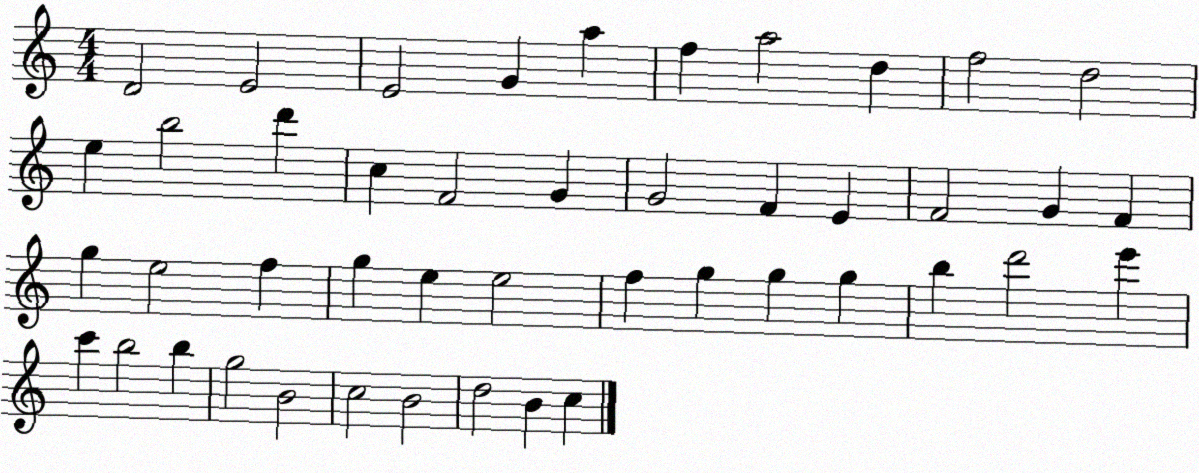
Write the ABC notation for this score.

X:1
T:
M:4/4
L:1/8
K:C
D4 E4 | E4 G2 a2 | f2 a4 d2 | f4 d4 |
e2 b4 d'2 | c2 F4 G2 | G4 F2 E2 | F4 G2 F2 |
g2 e4 f2 | g2 e2 e4 | f2 g2 g2 g2 | b2 d'4 e'2 |
c'2 b4 b2 | g4 B4 | c4 B4 | d4 B2 c2 |]